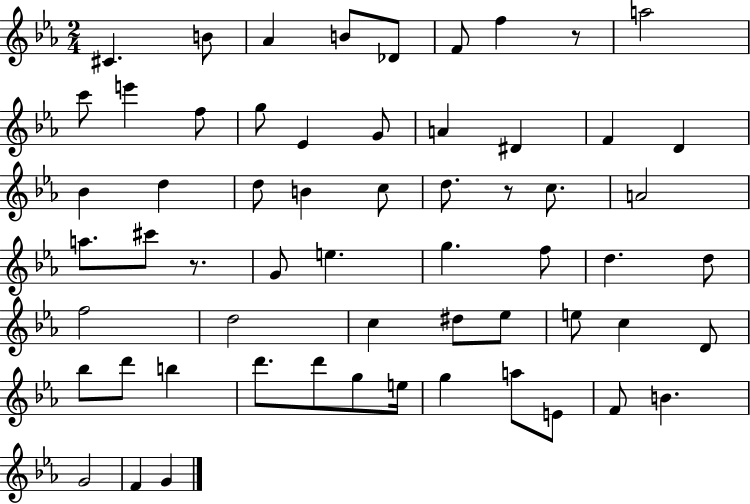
{
  \clef treble
  \numericTimeSignature
  \time 2/4
  \key ees \major
  cis'4. b'8 | aes'4 b'8 des'8 | f'8 f''4 r8 | a''2 | \break c'''8 e'''4 f''8 | g''8 ees'4 g'8 | a'4 dis'4 | f'4 d'4 | \break bes'4 d''4 | d''8 b'4 c''8 | d''8. r8 c''8. | a'2 | \break a''8. cis'''8 r8. | g'8 e''4. | g''4. f''8 | d''4. d''8 | \break f''2 | d''2 | c''4 dis''8 ees''8 | e''8 c''4 d'8 | \break bes''8 d'''8 b''4 | d'''8. d'''8 g''8 e''16 | g''4 a''8 e'8 | f'8 b'4. | \break g'2 | f'4 g'4 | \bar "|."
}